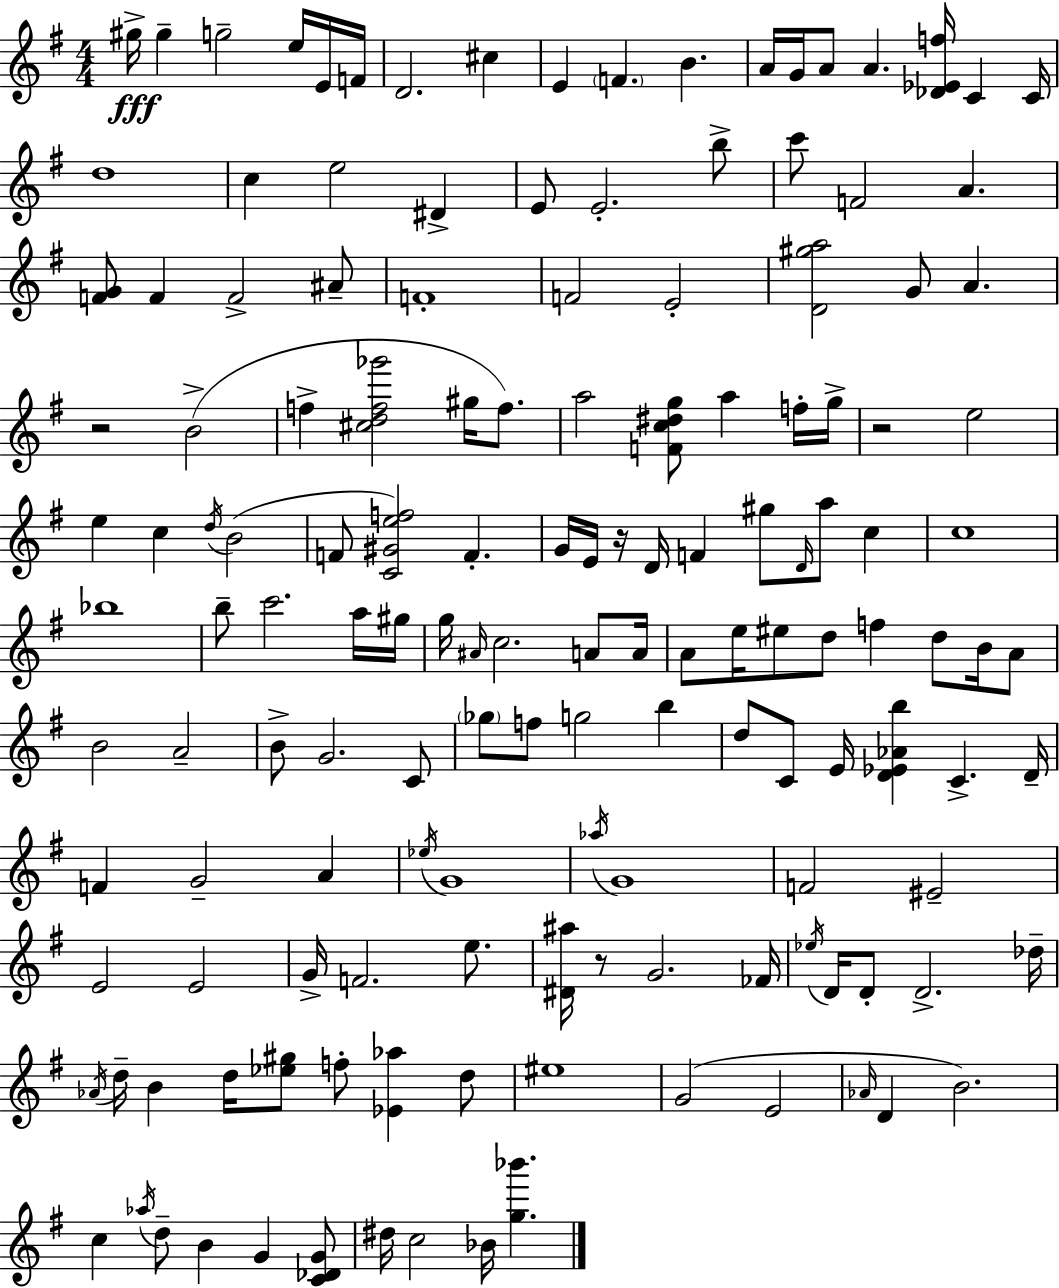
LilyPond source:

{
  \clef treble
  \numericTimeSignature
  \time 4/4
  \key e \minor
  gis''16->\fff gis''4-- g''2-- e''16 e'16 f'16 | d'2. cis''4 | e'4 \parenthesize f'4. b'4. | a'16 g'16 a'8 a'4. <des' ees' f''>16 c'4 c'16 | \break d''1 | c''4 e''2 dis'4-> | e'8 e'2.-. b''8-> | c'''8 f'2 a'4. | \break <f' g'>8 f'4 f'2-> ais'8-- | f'1-. | f'2 e'2-. | <d' gis'' a''>2 g'8 a'4. | \break r2 b'2->( | f''4-> <cis'' d'' f'' ges'''>2 gis''16 f''8.) | a''2 <f' c'' dis'' g''>8 a''4 f''16-. g''16-> | r2 e''2 | \break e''4 c''4 \acciaccatura { d''16 } b'2( | f'8 <c' gis' e'' f''>2) f'4.-. | g'16 e'16 r16 d'16 f'4 gis''8 \grace { d'16 } a''8 c''4 | c''1 | \break bes''1 | b''8-- c'''2. a''16 gis''16 | g''16 \grace { ais'16 } c''2. a'8 a'16 | a'8 e''16 eis''8 d''8 f''4 d''8 b'16 a'8 | \break b'2 a'2-- | b'8-> g'2. c'8 | \parenthesize ges''8 f''8 g''2 b''4 | d''8 c'8 e'16 <d' ees' aes' b''>4 c'4.-> d'16-- | \break f'4 g'2-- a'4 | \acciaccatura { ees''16 } g'1 | \acciaccatura { aes''16 } g'1 | f'2 eis'2-- | \break e'2 e'2 | g'16-> f'2. e''8. | <dis' ais''>16 r8 g'2. fes'16 | \acciaccatura { ees''16 } d'16 d'8-. d'2.-> des''16-- | \break \acciaccatura { aes'16 } d''16-- b'4 d''16 <ees'' gis''>8 f''8-. <ees' aes''>4 d''8 | eis''1 | g'2( e'2 | \grace { aes'16 } d'4 b'2.) | \break c''4 \acciaccatura { aes''16 } d''8-- b'4 g'4 <c' des' g'>8 | dis''16 c''2 bes'16 <g'' bes'''>4. | \bar "|."
}